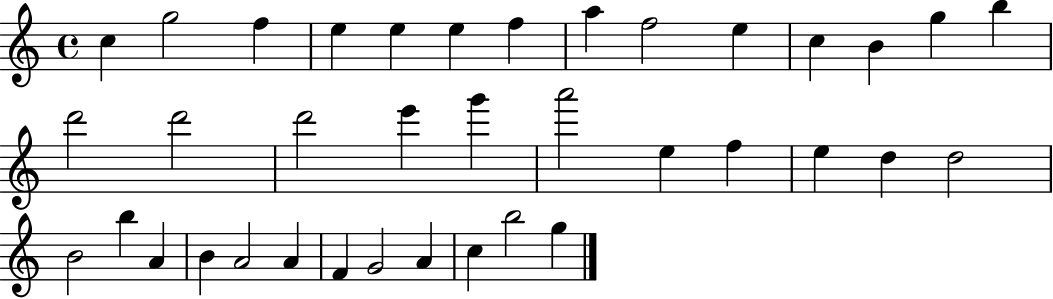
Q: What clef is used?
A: treble